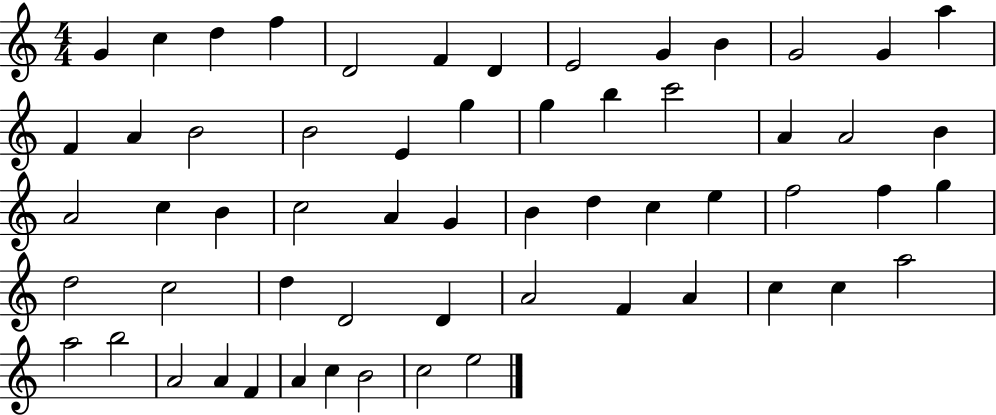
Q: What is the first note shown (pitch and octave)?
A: G4